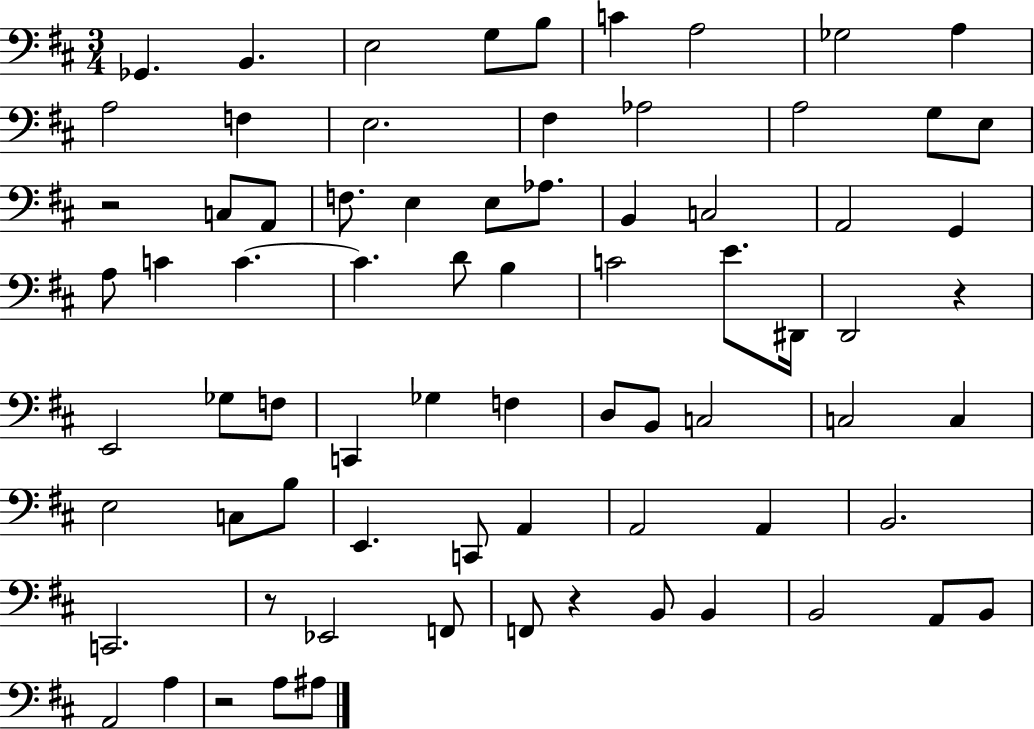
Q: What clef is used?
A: bass